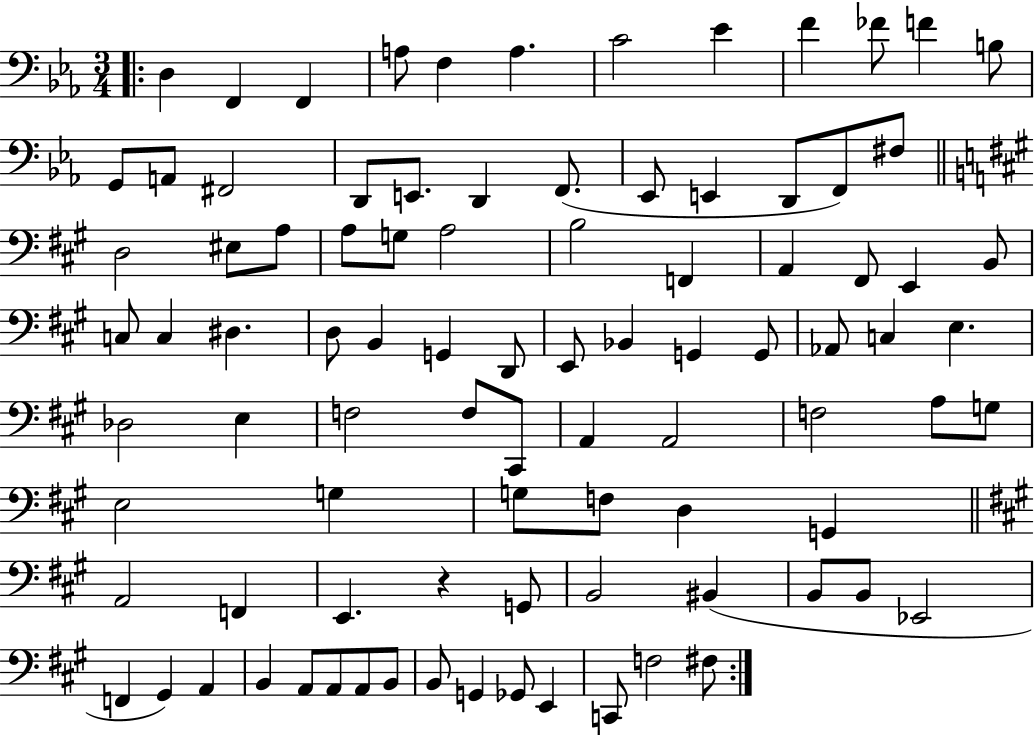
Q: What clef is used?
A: bass